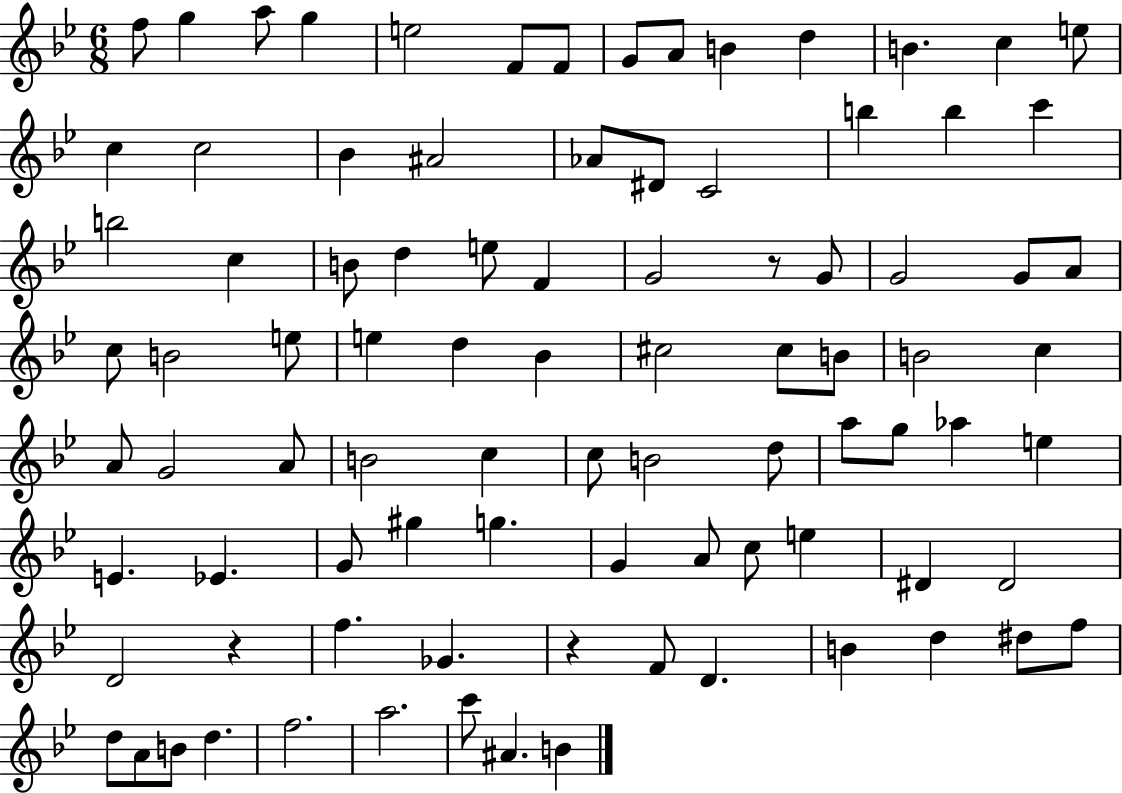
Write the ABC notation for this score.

X:1
T:
M:6/8
L:1/8
K:Bb
f g2 a g2 | =e4 F F | G A =B2 d2 | =B3 c2 =e |
c2 c4 | B2 ^A4 | _A ^D C4 | =b2 =b2 c'2 |
=b4 c2 | =B d2 =e F2 | G4 z G | G4 G A |
c =B4 =e | =e2 d2 B2 | ^c4 ^c =B | =B4 c2 |
A G4 A | =B4 c2 | c =B4 d | a g _a2 =e2 |
=E3 _E3 | G ^g2 =g3 | G2 A c =e2 | ^D2 ^D4 |
D4 z2 | f3 _G3 | z2 F D3 | =B2 d2 ^d f |
d A =B d3 | f6 | a6 | c' ^A3 =B2 |]